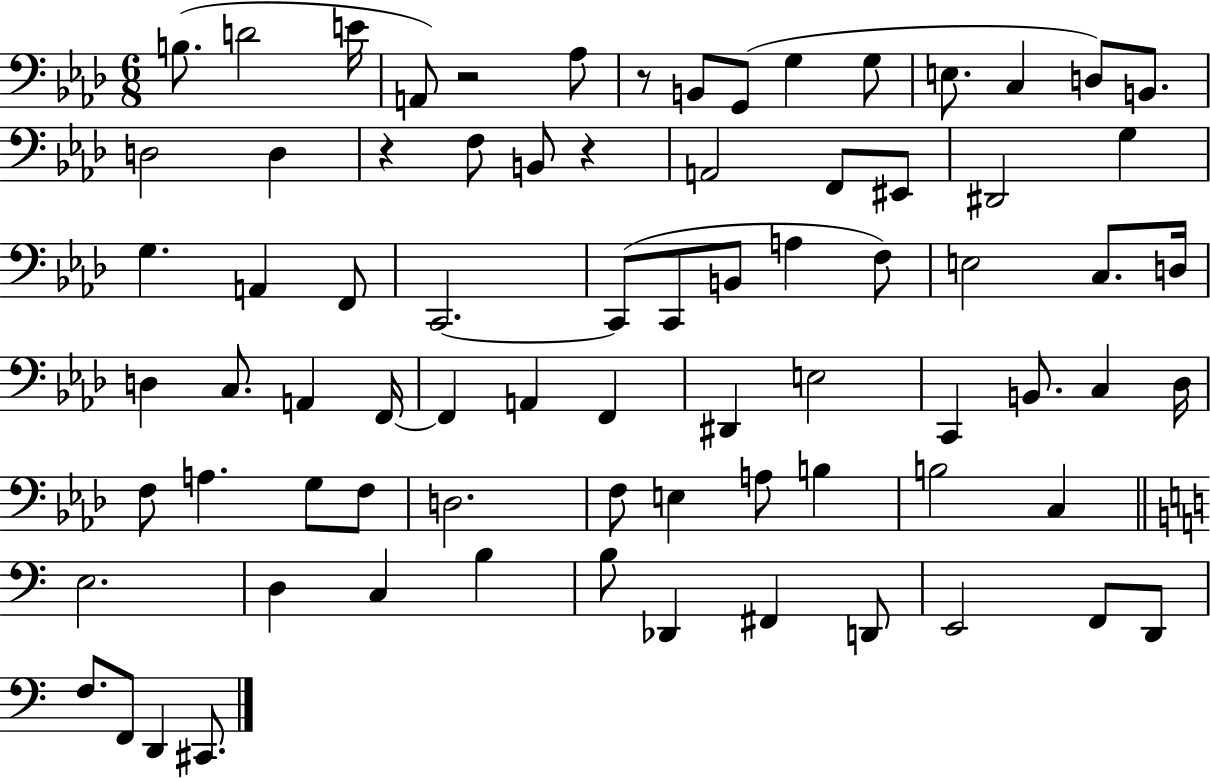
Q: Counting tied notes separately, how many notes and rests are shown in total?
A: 77